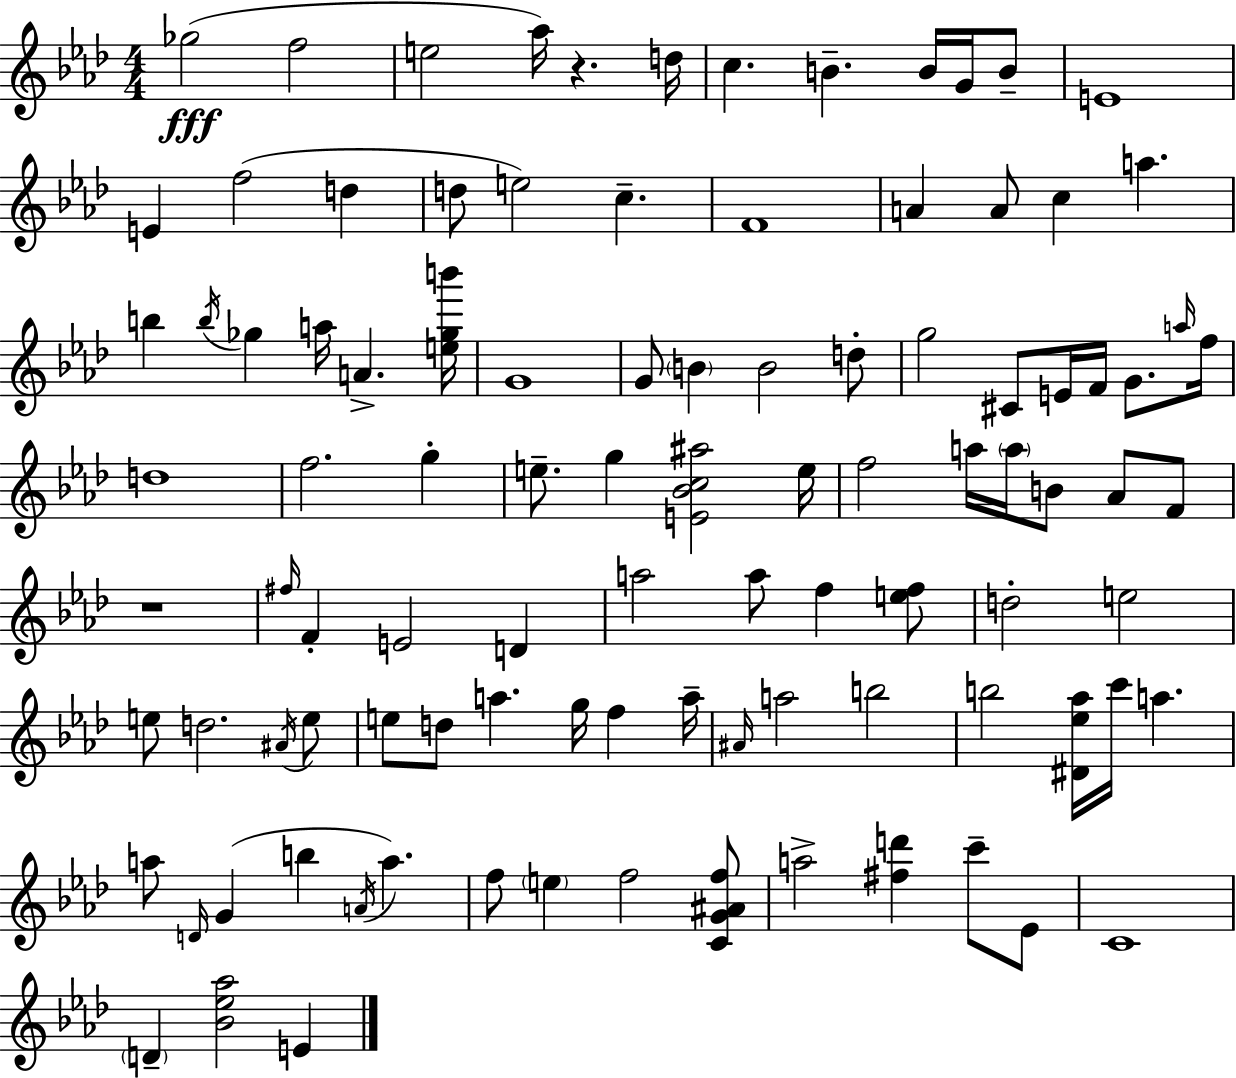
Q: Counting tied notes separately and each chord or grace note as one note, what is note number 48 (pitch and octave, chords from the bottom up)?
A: F5